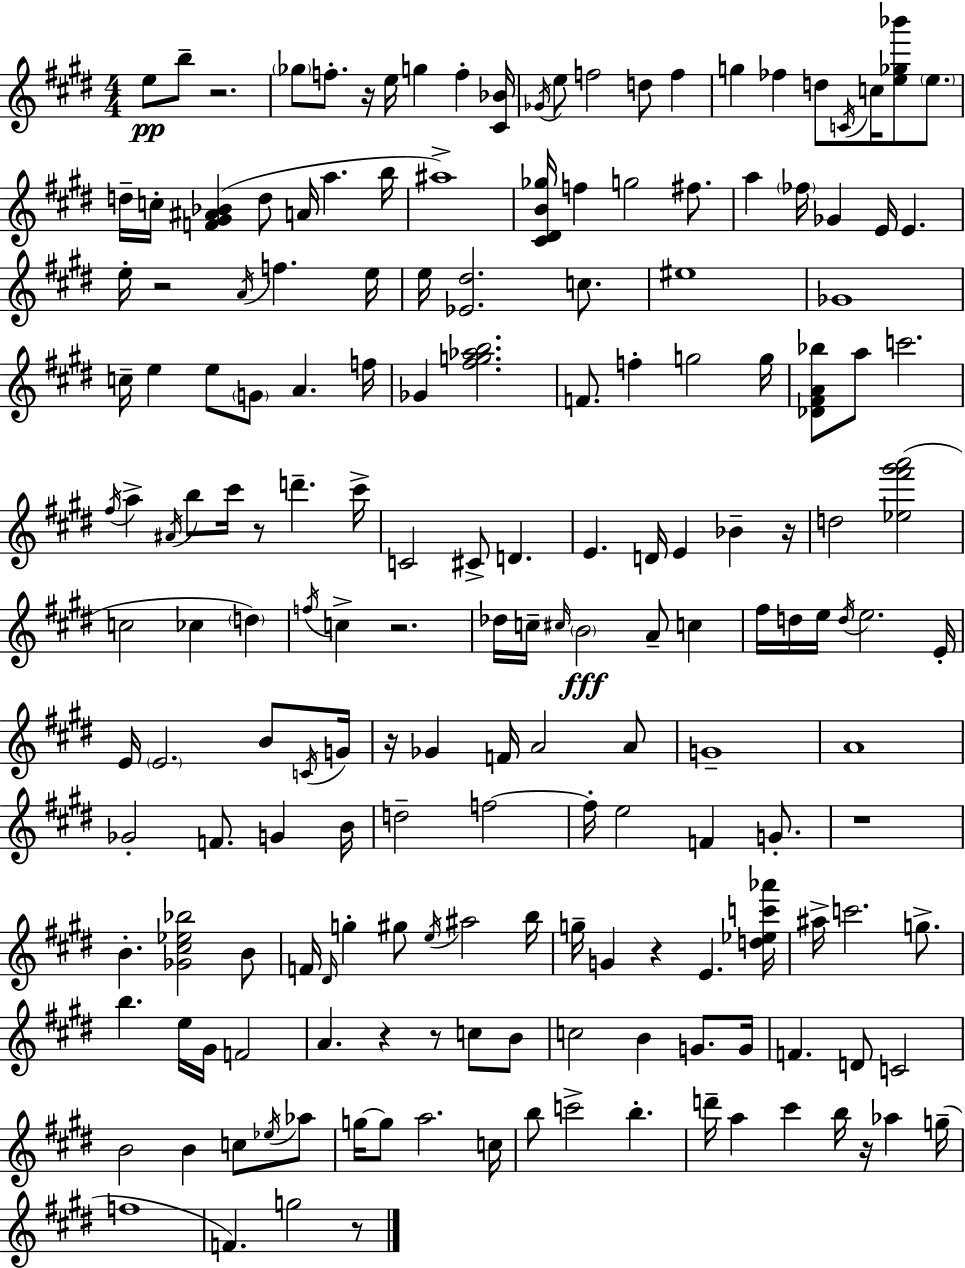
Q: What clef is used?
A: treble